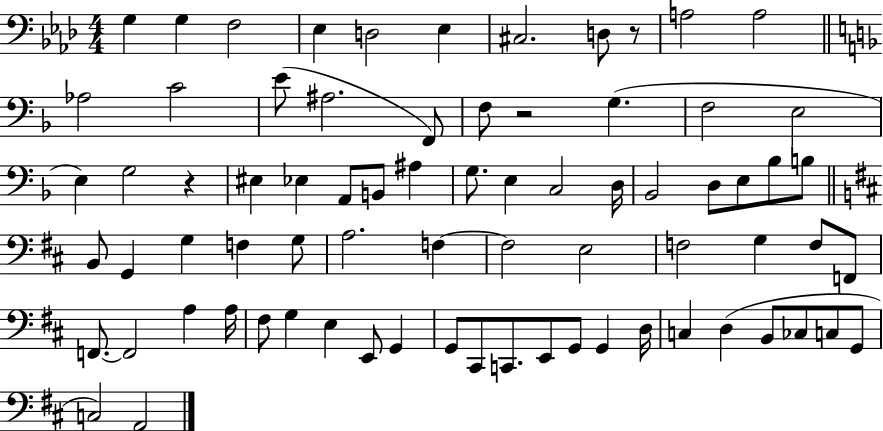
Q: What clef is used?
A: bass